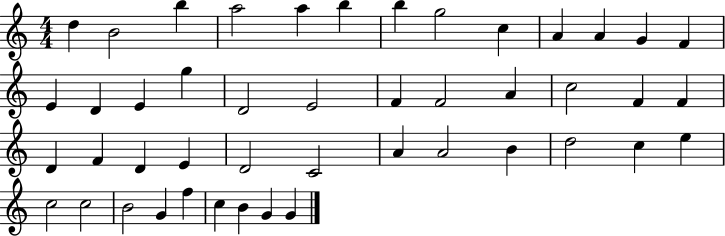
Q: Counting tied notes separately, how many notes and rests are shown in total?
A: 46